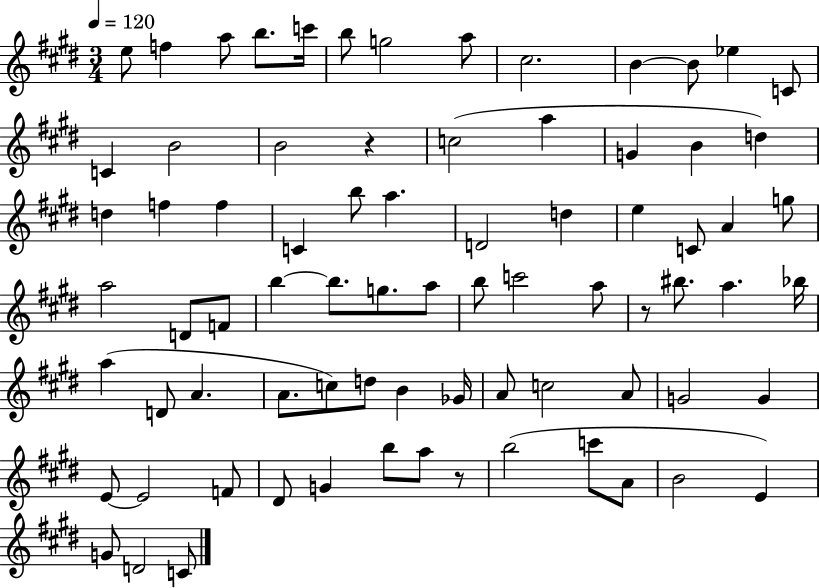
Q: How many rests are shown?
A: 3